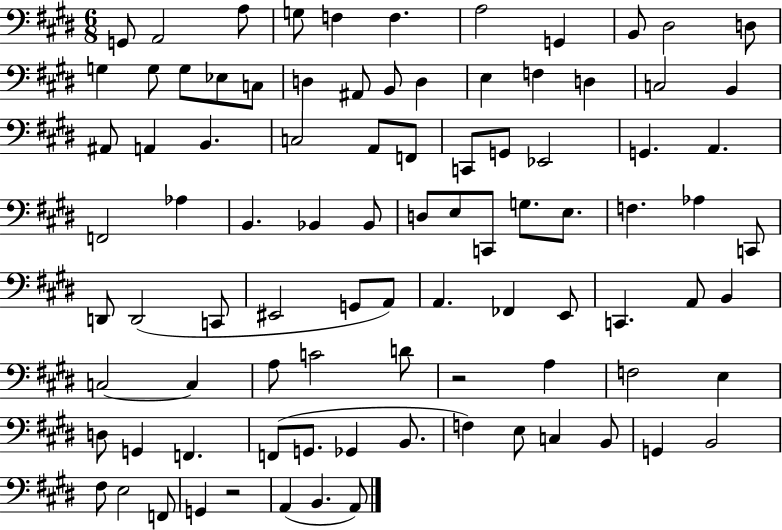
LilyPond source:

{
  \clef bass
  \numericTimeSignature
  \time 6/8
  \key e \major
  g,8 a,2 a8 | g8 f4 f4. | a2 g,4 | b,8 dis2 d8 | \break g4 g8 g8 ees8 c8 | d4 ais,8 b,8 d4 | e4 f4 d4 | c2 b,4 | \break ais,8 a,4 b,4. | c2 a,8 f,8 | c,8 g,8 ees,2 | g,4. a,4. | \break f,2 aes4 | b,4. bes,4 bes,8 | d8 e8 c,8 g8. e8. | f4. aes4 c,8 | \break d,8 d,2( c,8 | eis,2 g,8 a,8) | a,4. fes,4 e,8 | c,4. a,8 b,4 | \break c2~ c4 | a8 c'2 d'8 | r2 a4 | f2 e4 | \break d8 g,4 f,4. | f,8( g,8. ges,4 b,8. | f4) e8 c4 b,8 | g,4 b,2 | \break fis8 e2 f,8 | g,4 r2 | a,4( b,4. a,8) | \bar "|."
}